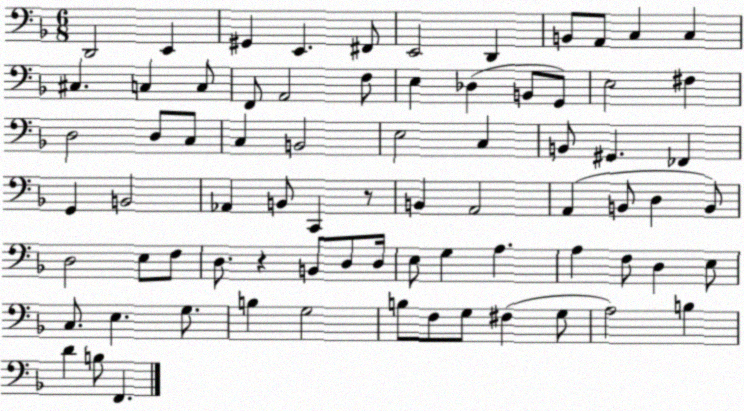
X:1
T:
M:6/8
L:1/8
K:F clef=bass
D,,4 E,,2 | ^G,,2 E,,3 ^F,, | E,,4 D,,2 | =B,, A,, C,2 C,2 |
^C,3 =C,2 =C, | F,, A,,4 F, | E,2 (_D,2 =B,, G,,) | E,4 ^F,2 |
D,4 D, C, | C,2 =B,,4 | E,4 C,2 | =B,, ^G,,3 _F,,2 |
G,,2 =B,,4 | _A,,2 =B,, C,,2 z | =B,,2 A,,4 | (A,,2 =B,, D,2 =B,,) |
D,4 E, F, | D,3/2 z2 =B,, D, D,/2 | E, G,2 A,3 | A,2 F, D,2 E, |
C,3/2 E,3 G,3/2 | =B,2 G,4 | =B, F, G, (^F,2 G, | A,4) =B,2 |
D2 =B, F,,3 |]